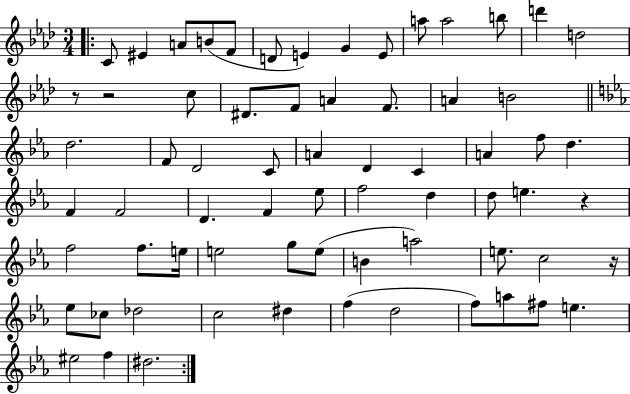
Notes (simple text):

C4/e E#4/q A4/e B4/e F4/e D4/e E4/q G4/q E4/e A5/e A5/h B5/e D6/q D5/h R/e R/h C5/e D#4/e. F4/e A4/q F4/e. A4/q B4/h D5/h. F4/e D4/h C4/e A4/q D4/q C4/q A4/q F5/e D5/q. F4/q F4/h D4/q. F4/q Eb5/e F5/h D5/q D5/e E5/q. R/q F5/h F5/e. E5/s E5/h G5/e E5/e B4/q A5/h E5/e. C5/h R/s Eb5/e Cb5/e Db5/h C5/h D#5/q F5/q D5/h F5/e A5/e F#5/e E5/q. E#5/h F5/q D#5/h.